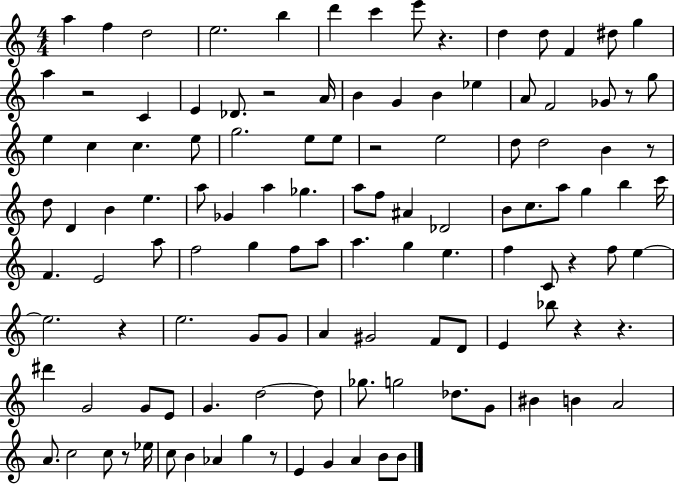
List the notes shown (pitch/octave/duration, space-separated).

A5/q F5/q D5/h E5/h. B5/q D6/q C6/q E6/e R/q. D5/q D5/e F4/q D#5/e G5/q A5/q R/h C4/q E4/q Db4/e. R/h A4/s B4/q G4/q B4/q Eb5/q A4/e F4/h Gb4/e R/e G5/e E5/q C5/q C5/q. E5/e G5/h. E5/e E5/e R/h E5/h D5/e D5/h B4/q R/e D5/e D4/q B4/q E5/q. A5/e Gb4/q A5/q Gb5/q. A5/e F5/e A#4/q Db4/h B4/e C5/e. A5/e G5/q B5/q C6/s F4/q. E4/h A5/e F5/h G5/q F5/e A5/e A5/q. G5/q E5/q. F5/q C4/e R/q F5/e E5/q E5/h. R/q E5/h. G4/e G4/e A4/q G#4/h F4/e D4/e E4/q Bb5/e R/q R/q. D#6/q G4/h G4/e E4/e G4/q. D5/h D5/e Gb5/e. G5/h Db5/e. G4/e B#4/q B4/q A4/h A4/e. C5/h C5/e R/e Eb5/s C5/e B4/q Ab4/q G5/q R/e E4/q G4/q A4/q B4/e B4/e